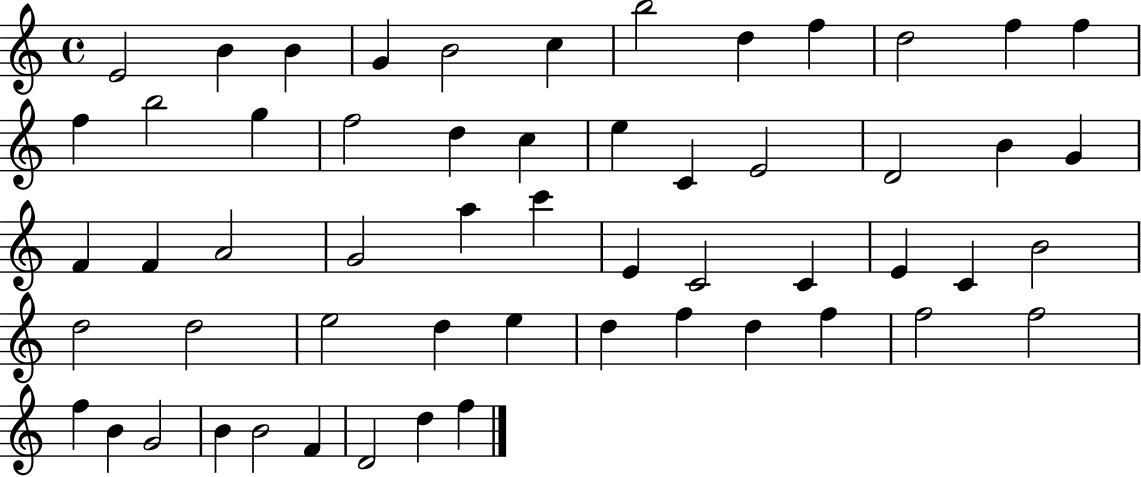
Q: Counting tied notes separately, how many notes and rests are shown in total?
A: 56